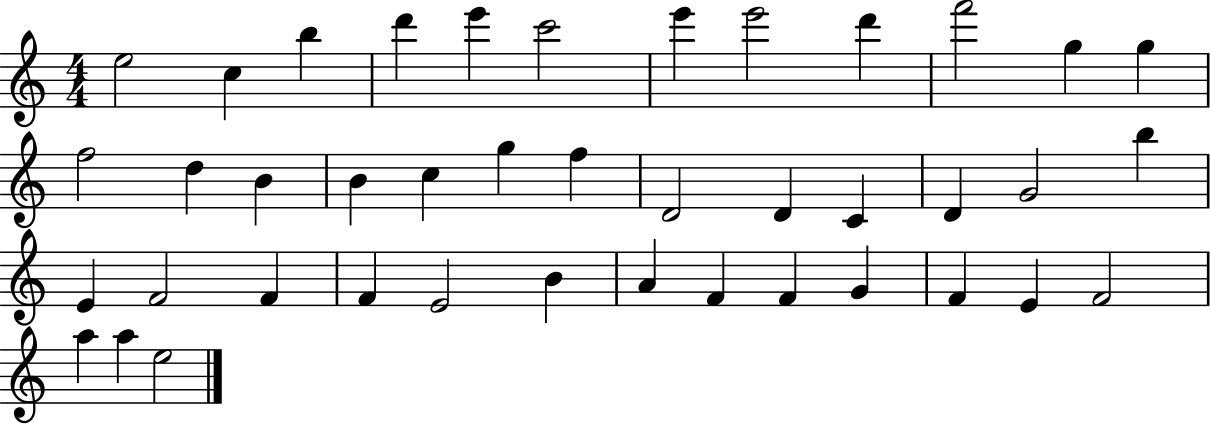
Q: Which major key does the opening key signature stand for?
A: C major